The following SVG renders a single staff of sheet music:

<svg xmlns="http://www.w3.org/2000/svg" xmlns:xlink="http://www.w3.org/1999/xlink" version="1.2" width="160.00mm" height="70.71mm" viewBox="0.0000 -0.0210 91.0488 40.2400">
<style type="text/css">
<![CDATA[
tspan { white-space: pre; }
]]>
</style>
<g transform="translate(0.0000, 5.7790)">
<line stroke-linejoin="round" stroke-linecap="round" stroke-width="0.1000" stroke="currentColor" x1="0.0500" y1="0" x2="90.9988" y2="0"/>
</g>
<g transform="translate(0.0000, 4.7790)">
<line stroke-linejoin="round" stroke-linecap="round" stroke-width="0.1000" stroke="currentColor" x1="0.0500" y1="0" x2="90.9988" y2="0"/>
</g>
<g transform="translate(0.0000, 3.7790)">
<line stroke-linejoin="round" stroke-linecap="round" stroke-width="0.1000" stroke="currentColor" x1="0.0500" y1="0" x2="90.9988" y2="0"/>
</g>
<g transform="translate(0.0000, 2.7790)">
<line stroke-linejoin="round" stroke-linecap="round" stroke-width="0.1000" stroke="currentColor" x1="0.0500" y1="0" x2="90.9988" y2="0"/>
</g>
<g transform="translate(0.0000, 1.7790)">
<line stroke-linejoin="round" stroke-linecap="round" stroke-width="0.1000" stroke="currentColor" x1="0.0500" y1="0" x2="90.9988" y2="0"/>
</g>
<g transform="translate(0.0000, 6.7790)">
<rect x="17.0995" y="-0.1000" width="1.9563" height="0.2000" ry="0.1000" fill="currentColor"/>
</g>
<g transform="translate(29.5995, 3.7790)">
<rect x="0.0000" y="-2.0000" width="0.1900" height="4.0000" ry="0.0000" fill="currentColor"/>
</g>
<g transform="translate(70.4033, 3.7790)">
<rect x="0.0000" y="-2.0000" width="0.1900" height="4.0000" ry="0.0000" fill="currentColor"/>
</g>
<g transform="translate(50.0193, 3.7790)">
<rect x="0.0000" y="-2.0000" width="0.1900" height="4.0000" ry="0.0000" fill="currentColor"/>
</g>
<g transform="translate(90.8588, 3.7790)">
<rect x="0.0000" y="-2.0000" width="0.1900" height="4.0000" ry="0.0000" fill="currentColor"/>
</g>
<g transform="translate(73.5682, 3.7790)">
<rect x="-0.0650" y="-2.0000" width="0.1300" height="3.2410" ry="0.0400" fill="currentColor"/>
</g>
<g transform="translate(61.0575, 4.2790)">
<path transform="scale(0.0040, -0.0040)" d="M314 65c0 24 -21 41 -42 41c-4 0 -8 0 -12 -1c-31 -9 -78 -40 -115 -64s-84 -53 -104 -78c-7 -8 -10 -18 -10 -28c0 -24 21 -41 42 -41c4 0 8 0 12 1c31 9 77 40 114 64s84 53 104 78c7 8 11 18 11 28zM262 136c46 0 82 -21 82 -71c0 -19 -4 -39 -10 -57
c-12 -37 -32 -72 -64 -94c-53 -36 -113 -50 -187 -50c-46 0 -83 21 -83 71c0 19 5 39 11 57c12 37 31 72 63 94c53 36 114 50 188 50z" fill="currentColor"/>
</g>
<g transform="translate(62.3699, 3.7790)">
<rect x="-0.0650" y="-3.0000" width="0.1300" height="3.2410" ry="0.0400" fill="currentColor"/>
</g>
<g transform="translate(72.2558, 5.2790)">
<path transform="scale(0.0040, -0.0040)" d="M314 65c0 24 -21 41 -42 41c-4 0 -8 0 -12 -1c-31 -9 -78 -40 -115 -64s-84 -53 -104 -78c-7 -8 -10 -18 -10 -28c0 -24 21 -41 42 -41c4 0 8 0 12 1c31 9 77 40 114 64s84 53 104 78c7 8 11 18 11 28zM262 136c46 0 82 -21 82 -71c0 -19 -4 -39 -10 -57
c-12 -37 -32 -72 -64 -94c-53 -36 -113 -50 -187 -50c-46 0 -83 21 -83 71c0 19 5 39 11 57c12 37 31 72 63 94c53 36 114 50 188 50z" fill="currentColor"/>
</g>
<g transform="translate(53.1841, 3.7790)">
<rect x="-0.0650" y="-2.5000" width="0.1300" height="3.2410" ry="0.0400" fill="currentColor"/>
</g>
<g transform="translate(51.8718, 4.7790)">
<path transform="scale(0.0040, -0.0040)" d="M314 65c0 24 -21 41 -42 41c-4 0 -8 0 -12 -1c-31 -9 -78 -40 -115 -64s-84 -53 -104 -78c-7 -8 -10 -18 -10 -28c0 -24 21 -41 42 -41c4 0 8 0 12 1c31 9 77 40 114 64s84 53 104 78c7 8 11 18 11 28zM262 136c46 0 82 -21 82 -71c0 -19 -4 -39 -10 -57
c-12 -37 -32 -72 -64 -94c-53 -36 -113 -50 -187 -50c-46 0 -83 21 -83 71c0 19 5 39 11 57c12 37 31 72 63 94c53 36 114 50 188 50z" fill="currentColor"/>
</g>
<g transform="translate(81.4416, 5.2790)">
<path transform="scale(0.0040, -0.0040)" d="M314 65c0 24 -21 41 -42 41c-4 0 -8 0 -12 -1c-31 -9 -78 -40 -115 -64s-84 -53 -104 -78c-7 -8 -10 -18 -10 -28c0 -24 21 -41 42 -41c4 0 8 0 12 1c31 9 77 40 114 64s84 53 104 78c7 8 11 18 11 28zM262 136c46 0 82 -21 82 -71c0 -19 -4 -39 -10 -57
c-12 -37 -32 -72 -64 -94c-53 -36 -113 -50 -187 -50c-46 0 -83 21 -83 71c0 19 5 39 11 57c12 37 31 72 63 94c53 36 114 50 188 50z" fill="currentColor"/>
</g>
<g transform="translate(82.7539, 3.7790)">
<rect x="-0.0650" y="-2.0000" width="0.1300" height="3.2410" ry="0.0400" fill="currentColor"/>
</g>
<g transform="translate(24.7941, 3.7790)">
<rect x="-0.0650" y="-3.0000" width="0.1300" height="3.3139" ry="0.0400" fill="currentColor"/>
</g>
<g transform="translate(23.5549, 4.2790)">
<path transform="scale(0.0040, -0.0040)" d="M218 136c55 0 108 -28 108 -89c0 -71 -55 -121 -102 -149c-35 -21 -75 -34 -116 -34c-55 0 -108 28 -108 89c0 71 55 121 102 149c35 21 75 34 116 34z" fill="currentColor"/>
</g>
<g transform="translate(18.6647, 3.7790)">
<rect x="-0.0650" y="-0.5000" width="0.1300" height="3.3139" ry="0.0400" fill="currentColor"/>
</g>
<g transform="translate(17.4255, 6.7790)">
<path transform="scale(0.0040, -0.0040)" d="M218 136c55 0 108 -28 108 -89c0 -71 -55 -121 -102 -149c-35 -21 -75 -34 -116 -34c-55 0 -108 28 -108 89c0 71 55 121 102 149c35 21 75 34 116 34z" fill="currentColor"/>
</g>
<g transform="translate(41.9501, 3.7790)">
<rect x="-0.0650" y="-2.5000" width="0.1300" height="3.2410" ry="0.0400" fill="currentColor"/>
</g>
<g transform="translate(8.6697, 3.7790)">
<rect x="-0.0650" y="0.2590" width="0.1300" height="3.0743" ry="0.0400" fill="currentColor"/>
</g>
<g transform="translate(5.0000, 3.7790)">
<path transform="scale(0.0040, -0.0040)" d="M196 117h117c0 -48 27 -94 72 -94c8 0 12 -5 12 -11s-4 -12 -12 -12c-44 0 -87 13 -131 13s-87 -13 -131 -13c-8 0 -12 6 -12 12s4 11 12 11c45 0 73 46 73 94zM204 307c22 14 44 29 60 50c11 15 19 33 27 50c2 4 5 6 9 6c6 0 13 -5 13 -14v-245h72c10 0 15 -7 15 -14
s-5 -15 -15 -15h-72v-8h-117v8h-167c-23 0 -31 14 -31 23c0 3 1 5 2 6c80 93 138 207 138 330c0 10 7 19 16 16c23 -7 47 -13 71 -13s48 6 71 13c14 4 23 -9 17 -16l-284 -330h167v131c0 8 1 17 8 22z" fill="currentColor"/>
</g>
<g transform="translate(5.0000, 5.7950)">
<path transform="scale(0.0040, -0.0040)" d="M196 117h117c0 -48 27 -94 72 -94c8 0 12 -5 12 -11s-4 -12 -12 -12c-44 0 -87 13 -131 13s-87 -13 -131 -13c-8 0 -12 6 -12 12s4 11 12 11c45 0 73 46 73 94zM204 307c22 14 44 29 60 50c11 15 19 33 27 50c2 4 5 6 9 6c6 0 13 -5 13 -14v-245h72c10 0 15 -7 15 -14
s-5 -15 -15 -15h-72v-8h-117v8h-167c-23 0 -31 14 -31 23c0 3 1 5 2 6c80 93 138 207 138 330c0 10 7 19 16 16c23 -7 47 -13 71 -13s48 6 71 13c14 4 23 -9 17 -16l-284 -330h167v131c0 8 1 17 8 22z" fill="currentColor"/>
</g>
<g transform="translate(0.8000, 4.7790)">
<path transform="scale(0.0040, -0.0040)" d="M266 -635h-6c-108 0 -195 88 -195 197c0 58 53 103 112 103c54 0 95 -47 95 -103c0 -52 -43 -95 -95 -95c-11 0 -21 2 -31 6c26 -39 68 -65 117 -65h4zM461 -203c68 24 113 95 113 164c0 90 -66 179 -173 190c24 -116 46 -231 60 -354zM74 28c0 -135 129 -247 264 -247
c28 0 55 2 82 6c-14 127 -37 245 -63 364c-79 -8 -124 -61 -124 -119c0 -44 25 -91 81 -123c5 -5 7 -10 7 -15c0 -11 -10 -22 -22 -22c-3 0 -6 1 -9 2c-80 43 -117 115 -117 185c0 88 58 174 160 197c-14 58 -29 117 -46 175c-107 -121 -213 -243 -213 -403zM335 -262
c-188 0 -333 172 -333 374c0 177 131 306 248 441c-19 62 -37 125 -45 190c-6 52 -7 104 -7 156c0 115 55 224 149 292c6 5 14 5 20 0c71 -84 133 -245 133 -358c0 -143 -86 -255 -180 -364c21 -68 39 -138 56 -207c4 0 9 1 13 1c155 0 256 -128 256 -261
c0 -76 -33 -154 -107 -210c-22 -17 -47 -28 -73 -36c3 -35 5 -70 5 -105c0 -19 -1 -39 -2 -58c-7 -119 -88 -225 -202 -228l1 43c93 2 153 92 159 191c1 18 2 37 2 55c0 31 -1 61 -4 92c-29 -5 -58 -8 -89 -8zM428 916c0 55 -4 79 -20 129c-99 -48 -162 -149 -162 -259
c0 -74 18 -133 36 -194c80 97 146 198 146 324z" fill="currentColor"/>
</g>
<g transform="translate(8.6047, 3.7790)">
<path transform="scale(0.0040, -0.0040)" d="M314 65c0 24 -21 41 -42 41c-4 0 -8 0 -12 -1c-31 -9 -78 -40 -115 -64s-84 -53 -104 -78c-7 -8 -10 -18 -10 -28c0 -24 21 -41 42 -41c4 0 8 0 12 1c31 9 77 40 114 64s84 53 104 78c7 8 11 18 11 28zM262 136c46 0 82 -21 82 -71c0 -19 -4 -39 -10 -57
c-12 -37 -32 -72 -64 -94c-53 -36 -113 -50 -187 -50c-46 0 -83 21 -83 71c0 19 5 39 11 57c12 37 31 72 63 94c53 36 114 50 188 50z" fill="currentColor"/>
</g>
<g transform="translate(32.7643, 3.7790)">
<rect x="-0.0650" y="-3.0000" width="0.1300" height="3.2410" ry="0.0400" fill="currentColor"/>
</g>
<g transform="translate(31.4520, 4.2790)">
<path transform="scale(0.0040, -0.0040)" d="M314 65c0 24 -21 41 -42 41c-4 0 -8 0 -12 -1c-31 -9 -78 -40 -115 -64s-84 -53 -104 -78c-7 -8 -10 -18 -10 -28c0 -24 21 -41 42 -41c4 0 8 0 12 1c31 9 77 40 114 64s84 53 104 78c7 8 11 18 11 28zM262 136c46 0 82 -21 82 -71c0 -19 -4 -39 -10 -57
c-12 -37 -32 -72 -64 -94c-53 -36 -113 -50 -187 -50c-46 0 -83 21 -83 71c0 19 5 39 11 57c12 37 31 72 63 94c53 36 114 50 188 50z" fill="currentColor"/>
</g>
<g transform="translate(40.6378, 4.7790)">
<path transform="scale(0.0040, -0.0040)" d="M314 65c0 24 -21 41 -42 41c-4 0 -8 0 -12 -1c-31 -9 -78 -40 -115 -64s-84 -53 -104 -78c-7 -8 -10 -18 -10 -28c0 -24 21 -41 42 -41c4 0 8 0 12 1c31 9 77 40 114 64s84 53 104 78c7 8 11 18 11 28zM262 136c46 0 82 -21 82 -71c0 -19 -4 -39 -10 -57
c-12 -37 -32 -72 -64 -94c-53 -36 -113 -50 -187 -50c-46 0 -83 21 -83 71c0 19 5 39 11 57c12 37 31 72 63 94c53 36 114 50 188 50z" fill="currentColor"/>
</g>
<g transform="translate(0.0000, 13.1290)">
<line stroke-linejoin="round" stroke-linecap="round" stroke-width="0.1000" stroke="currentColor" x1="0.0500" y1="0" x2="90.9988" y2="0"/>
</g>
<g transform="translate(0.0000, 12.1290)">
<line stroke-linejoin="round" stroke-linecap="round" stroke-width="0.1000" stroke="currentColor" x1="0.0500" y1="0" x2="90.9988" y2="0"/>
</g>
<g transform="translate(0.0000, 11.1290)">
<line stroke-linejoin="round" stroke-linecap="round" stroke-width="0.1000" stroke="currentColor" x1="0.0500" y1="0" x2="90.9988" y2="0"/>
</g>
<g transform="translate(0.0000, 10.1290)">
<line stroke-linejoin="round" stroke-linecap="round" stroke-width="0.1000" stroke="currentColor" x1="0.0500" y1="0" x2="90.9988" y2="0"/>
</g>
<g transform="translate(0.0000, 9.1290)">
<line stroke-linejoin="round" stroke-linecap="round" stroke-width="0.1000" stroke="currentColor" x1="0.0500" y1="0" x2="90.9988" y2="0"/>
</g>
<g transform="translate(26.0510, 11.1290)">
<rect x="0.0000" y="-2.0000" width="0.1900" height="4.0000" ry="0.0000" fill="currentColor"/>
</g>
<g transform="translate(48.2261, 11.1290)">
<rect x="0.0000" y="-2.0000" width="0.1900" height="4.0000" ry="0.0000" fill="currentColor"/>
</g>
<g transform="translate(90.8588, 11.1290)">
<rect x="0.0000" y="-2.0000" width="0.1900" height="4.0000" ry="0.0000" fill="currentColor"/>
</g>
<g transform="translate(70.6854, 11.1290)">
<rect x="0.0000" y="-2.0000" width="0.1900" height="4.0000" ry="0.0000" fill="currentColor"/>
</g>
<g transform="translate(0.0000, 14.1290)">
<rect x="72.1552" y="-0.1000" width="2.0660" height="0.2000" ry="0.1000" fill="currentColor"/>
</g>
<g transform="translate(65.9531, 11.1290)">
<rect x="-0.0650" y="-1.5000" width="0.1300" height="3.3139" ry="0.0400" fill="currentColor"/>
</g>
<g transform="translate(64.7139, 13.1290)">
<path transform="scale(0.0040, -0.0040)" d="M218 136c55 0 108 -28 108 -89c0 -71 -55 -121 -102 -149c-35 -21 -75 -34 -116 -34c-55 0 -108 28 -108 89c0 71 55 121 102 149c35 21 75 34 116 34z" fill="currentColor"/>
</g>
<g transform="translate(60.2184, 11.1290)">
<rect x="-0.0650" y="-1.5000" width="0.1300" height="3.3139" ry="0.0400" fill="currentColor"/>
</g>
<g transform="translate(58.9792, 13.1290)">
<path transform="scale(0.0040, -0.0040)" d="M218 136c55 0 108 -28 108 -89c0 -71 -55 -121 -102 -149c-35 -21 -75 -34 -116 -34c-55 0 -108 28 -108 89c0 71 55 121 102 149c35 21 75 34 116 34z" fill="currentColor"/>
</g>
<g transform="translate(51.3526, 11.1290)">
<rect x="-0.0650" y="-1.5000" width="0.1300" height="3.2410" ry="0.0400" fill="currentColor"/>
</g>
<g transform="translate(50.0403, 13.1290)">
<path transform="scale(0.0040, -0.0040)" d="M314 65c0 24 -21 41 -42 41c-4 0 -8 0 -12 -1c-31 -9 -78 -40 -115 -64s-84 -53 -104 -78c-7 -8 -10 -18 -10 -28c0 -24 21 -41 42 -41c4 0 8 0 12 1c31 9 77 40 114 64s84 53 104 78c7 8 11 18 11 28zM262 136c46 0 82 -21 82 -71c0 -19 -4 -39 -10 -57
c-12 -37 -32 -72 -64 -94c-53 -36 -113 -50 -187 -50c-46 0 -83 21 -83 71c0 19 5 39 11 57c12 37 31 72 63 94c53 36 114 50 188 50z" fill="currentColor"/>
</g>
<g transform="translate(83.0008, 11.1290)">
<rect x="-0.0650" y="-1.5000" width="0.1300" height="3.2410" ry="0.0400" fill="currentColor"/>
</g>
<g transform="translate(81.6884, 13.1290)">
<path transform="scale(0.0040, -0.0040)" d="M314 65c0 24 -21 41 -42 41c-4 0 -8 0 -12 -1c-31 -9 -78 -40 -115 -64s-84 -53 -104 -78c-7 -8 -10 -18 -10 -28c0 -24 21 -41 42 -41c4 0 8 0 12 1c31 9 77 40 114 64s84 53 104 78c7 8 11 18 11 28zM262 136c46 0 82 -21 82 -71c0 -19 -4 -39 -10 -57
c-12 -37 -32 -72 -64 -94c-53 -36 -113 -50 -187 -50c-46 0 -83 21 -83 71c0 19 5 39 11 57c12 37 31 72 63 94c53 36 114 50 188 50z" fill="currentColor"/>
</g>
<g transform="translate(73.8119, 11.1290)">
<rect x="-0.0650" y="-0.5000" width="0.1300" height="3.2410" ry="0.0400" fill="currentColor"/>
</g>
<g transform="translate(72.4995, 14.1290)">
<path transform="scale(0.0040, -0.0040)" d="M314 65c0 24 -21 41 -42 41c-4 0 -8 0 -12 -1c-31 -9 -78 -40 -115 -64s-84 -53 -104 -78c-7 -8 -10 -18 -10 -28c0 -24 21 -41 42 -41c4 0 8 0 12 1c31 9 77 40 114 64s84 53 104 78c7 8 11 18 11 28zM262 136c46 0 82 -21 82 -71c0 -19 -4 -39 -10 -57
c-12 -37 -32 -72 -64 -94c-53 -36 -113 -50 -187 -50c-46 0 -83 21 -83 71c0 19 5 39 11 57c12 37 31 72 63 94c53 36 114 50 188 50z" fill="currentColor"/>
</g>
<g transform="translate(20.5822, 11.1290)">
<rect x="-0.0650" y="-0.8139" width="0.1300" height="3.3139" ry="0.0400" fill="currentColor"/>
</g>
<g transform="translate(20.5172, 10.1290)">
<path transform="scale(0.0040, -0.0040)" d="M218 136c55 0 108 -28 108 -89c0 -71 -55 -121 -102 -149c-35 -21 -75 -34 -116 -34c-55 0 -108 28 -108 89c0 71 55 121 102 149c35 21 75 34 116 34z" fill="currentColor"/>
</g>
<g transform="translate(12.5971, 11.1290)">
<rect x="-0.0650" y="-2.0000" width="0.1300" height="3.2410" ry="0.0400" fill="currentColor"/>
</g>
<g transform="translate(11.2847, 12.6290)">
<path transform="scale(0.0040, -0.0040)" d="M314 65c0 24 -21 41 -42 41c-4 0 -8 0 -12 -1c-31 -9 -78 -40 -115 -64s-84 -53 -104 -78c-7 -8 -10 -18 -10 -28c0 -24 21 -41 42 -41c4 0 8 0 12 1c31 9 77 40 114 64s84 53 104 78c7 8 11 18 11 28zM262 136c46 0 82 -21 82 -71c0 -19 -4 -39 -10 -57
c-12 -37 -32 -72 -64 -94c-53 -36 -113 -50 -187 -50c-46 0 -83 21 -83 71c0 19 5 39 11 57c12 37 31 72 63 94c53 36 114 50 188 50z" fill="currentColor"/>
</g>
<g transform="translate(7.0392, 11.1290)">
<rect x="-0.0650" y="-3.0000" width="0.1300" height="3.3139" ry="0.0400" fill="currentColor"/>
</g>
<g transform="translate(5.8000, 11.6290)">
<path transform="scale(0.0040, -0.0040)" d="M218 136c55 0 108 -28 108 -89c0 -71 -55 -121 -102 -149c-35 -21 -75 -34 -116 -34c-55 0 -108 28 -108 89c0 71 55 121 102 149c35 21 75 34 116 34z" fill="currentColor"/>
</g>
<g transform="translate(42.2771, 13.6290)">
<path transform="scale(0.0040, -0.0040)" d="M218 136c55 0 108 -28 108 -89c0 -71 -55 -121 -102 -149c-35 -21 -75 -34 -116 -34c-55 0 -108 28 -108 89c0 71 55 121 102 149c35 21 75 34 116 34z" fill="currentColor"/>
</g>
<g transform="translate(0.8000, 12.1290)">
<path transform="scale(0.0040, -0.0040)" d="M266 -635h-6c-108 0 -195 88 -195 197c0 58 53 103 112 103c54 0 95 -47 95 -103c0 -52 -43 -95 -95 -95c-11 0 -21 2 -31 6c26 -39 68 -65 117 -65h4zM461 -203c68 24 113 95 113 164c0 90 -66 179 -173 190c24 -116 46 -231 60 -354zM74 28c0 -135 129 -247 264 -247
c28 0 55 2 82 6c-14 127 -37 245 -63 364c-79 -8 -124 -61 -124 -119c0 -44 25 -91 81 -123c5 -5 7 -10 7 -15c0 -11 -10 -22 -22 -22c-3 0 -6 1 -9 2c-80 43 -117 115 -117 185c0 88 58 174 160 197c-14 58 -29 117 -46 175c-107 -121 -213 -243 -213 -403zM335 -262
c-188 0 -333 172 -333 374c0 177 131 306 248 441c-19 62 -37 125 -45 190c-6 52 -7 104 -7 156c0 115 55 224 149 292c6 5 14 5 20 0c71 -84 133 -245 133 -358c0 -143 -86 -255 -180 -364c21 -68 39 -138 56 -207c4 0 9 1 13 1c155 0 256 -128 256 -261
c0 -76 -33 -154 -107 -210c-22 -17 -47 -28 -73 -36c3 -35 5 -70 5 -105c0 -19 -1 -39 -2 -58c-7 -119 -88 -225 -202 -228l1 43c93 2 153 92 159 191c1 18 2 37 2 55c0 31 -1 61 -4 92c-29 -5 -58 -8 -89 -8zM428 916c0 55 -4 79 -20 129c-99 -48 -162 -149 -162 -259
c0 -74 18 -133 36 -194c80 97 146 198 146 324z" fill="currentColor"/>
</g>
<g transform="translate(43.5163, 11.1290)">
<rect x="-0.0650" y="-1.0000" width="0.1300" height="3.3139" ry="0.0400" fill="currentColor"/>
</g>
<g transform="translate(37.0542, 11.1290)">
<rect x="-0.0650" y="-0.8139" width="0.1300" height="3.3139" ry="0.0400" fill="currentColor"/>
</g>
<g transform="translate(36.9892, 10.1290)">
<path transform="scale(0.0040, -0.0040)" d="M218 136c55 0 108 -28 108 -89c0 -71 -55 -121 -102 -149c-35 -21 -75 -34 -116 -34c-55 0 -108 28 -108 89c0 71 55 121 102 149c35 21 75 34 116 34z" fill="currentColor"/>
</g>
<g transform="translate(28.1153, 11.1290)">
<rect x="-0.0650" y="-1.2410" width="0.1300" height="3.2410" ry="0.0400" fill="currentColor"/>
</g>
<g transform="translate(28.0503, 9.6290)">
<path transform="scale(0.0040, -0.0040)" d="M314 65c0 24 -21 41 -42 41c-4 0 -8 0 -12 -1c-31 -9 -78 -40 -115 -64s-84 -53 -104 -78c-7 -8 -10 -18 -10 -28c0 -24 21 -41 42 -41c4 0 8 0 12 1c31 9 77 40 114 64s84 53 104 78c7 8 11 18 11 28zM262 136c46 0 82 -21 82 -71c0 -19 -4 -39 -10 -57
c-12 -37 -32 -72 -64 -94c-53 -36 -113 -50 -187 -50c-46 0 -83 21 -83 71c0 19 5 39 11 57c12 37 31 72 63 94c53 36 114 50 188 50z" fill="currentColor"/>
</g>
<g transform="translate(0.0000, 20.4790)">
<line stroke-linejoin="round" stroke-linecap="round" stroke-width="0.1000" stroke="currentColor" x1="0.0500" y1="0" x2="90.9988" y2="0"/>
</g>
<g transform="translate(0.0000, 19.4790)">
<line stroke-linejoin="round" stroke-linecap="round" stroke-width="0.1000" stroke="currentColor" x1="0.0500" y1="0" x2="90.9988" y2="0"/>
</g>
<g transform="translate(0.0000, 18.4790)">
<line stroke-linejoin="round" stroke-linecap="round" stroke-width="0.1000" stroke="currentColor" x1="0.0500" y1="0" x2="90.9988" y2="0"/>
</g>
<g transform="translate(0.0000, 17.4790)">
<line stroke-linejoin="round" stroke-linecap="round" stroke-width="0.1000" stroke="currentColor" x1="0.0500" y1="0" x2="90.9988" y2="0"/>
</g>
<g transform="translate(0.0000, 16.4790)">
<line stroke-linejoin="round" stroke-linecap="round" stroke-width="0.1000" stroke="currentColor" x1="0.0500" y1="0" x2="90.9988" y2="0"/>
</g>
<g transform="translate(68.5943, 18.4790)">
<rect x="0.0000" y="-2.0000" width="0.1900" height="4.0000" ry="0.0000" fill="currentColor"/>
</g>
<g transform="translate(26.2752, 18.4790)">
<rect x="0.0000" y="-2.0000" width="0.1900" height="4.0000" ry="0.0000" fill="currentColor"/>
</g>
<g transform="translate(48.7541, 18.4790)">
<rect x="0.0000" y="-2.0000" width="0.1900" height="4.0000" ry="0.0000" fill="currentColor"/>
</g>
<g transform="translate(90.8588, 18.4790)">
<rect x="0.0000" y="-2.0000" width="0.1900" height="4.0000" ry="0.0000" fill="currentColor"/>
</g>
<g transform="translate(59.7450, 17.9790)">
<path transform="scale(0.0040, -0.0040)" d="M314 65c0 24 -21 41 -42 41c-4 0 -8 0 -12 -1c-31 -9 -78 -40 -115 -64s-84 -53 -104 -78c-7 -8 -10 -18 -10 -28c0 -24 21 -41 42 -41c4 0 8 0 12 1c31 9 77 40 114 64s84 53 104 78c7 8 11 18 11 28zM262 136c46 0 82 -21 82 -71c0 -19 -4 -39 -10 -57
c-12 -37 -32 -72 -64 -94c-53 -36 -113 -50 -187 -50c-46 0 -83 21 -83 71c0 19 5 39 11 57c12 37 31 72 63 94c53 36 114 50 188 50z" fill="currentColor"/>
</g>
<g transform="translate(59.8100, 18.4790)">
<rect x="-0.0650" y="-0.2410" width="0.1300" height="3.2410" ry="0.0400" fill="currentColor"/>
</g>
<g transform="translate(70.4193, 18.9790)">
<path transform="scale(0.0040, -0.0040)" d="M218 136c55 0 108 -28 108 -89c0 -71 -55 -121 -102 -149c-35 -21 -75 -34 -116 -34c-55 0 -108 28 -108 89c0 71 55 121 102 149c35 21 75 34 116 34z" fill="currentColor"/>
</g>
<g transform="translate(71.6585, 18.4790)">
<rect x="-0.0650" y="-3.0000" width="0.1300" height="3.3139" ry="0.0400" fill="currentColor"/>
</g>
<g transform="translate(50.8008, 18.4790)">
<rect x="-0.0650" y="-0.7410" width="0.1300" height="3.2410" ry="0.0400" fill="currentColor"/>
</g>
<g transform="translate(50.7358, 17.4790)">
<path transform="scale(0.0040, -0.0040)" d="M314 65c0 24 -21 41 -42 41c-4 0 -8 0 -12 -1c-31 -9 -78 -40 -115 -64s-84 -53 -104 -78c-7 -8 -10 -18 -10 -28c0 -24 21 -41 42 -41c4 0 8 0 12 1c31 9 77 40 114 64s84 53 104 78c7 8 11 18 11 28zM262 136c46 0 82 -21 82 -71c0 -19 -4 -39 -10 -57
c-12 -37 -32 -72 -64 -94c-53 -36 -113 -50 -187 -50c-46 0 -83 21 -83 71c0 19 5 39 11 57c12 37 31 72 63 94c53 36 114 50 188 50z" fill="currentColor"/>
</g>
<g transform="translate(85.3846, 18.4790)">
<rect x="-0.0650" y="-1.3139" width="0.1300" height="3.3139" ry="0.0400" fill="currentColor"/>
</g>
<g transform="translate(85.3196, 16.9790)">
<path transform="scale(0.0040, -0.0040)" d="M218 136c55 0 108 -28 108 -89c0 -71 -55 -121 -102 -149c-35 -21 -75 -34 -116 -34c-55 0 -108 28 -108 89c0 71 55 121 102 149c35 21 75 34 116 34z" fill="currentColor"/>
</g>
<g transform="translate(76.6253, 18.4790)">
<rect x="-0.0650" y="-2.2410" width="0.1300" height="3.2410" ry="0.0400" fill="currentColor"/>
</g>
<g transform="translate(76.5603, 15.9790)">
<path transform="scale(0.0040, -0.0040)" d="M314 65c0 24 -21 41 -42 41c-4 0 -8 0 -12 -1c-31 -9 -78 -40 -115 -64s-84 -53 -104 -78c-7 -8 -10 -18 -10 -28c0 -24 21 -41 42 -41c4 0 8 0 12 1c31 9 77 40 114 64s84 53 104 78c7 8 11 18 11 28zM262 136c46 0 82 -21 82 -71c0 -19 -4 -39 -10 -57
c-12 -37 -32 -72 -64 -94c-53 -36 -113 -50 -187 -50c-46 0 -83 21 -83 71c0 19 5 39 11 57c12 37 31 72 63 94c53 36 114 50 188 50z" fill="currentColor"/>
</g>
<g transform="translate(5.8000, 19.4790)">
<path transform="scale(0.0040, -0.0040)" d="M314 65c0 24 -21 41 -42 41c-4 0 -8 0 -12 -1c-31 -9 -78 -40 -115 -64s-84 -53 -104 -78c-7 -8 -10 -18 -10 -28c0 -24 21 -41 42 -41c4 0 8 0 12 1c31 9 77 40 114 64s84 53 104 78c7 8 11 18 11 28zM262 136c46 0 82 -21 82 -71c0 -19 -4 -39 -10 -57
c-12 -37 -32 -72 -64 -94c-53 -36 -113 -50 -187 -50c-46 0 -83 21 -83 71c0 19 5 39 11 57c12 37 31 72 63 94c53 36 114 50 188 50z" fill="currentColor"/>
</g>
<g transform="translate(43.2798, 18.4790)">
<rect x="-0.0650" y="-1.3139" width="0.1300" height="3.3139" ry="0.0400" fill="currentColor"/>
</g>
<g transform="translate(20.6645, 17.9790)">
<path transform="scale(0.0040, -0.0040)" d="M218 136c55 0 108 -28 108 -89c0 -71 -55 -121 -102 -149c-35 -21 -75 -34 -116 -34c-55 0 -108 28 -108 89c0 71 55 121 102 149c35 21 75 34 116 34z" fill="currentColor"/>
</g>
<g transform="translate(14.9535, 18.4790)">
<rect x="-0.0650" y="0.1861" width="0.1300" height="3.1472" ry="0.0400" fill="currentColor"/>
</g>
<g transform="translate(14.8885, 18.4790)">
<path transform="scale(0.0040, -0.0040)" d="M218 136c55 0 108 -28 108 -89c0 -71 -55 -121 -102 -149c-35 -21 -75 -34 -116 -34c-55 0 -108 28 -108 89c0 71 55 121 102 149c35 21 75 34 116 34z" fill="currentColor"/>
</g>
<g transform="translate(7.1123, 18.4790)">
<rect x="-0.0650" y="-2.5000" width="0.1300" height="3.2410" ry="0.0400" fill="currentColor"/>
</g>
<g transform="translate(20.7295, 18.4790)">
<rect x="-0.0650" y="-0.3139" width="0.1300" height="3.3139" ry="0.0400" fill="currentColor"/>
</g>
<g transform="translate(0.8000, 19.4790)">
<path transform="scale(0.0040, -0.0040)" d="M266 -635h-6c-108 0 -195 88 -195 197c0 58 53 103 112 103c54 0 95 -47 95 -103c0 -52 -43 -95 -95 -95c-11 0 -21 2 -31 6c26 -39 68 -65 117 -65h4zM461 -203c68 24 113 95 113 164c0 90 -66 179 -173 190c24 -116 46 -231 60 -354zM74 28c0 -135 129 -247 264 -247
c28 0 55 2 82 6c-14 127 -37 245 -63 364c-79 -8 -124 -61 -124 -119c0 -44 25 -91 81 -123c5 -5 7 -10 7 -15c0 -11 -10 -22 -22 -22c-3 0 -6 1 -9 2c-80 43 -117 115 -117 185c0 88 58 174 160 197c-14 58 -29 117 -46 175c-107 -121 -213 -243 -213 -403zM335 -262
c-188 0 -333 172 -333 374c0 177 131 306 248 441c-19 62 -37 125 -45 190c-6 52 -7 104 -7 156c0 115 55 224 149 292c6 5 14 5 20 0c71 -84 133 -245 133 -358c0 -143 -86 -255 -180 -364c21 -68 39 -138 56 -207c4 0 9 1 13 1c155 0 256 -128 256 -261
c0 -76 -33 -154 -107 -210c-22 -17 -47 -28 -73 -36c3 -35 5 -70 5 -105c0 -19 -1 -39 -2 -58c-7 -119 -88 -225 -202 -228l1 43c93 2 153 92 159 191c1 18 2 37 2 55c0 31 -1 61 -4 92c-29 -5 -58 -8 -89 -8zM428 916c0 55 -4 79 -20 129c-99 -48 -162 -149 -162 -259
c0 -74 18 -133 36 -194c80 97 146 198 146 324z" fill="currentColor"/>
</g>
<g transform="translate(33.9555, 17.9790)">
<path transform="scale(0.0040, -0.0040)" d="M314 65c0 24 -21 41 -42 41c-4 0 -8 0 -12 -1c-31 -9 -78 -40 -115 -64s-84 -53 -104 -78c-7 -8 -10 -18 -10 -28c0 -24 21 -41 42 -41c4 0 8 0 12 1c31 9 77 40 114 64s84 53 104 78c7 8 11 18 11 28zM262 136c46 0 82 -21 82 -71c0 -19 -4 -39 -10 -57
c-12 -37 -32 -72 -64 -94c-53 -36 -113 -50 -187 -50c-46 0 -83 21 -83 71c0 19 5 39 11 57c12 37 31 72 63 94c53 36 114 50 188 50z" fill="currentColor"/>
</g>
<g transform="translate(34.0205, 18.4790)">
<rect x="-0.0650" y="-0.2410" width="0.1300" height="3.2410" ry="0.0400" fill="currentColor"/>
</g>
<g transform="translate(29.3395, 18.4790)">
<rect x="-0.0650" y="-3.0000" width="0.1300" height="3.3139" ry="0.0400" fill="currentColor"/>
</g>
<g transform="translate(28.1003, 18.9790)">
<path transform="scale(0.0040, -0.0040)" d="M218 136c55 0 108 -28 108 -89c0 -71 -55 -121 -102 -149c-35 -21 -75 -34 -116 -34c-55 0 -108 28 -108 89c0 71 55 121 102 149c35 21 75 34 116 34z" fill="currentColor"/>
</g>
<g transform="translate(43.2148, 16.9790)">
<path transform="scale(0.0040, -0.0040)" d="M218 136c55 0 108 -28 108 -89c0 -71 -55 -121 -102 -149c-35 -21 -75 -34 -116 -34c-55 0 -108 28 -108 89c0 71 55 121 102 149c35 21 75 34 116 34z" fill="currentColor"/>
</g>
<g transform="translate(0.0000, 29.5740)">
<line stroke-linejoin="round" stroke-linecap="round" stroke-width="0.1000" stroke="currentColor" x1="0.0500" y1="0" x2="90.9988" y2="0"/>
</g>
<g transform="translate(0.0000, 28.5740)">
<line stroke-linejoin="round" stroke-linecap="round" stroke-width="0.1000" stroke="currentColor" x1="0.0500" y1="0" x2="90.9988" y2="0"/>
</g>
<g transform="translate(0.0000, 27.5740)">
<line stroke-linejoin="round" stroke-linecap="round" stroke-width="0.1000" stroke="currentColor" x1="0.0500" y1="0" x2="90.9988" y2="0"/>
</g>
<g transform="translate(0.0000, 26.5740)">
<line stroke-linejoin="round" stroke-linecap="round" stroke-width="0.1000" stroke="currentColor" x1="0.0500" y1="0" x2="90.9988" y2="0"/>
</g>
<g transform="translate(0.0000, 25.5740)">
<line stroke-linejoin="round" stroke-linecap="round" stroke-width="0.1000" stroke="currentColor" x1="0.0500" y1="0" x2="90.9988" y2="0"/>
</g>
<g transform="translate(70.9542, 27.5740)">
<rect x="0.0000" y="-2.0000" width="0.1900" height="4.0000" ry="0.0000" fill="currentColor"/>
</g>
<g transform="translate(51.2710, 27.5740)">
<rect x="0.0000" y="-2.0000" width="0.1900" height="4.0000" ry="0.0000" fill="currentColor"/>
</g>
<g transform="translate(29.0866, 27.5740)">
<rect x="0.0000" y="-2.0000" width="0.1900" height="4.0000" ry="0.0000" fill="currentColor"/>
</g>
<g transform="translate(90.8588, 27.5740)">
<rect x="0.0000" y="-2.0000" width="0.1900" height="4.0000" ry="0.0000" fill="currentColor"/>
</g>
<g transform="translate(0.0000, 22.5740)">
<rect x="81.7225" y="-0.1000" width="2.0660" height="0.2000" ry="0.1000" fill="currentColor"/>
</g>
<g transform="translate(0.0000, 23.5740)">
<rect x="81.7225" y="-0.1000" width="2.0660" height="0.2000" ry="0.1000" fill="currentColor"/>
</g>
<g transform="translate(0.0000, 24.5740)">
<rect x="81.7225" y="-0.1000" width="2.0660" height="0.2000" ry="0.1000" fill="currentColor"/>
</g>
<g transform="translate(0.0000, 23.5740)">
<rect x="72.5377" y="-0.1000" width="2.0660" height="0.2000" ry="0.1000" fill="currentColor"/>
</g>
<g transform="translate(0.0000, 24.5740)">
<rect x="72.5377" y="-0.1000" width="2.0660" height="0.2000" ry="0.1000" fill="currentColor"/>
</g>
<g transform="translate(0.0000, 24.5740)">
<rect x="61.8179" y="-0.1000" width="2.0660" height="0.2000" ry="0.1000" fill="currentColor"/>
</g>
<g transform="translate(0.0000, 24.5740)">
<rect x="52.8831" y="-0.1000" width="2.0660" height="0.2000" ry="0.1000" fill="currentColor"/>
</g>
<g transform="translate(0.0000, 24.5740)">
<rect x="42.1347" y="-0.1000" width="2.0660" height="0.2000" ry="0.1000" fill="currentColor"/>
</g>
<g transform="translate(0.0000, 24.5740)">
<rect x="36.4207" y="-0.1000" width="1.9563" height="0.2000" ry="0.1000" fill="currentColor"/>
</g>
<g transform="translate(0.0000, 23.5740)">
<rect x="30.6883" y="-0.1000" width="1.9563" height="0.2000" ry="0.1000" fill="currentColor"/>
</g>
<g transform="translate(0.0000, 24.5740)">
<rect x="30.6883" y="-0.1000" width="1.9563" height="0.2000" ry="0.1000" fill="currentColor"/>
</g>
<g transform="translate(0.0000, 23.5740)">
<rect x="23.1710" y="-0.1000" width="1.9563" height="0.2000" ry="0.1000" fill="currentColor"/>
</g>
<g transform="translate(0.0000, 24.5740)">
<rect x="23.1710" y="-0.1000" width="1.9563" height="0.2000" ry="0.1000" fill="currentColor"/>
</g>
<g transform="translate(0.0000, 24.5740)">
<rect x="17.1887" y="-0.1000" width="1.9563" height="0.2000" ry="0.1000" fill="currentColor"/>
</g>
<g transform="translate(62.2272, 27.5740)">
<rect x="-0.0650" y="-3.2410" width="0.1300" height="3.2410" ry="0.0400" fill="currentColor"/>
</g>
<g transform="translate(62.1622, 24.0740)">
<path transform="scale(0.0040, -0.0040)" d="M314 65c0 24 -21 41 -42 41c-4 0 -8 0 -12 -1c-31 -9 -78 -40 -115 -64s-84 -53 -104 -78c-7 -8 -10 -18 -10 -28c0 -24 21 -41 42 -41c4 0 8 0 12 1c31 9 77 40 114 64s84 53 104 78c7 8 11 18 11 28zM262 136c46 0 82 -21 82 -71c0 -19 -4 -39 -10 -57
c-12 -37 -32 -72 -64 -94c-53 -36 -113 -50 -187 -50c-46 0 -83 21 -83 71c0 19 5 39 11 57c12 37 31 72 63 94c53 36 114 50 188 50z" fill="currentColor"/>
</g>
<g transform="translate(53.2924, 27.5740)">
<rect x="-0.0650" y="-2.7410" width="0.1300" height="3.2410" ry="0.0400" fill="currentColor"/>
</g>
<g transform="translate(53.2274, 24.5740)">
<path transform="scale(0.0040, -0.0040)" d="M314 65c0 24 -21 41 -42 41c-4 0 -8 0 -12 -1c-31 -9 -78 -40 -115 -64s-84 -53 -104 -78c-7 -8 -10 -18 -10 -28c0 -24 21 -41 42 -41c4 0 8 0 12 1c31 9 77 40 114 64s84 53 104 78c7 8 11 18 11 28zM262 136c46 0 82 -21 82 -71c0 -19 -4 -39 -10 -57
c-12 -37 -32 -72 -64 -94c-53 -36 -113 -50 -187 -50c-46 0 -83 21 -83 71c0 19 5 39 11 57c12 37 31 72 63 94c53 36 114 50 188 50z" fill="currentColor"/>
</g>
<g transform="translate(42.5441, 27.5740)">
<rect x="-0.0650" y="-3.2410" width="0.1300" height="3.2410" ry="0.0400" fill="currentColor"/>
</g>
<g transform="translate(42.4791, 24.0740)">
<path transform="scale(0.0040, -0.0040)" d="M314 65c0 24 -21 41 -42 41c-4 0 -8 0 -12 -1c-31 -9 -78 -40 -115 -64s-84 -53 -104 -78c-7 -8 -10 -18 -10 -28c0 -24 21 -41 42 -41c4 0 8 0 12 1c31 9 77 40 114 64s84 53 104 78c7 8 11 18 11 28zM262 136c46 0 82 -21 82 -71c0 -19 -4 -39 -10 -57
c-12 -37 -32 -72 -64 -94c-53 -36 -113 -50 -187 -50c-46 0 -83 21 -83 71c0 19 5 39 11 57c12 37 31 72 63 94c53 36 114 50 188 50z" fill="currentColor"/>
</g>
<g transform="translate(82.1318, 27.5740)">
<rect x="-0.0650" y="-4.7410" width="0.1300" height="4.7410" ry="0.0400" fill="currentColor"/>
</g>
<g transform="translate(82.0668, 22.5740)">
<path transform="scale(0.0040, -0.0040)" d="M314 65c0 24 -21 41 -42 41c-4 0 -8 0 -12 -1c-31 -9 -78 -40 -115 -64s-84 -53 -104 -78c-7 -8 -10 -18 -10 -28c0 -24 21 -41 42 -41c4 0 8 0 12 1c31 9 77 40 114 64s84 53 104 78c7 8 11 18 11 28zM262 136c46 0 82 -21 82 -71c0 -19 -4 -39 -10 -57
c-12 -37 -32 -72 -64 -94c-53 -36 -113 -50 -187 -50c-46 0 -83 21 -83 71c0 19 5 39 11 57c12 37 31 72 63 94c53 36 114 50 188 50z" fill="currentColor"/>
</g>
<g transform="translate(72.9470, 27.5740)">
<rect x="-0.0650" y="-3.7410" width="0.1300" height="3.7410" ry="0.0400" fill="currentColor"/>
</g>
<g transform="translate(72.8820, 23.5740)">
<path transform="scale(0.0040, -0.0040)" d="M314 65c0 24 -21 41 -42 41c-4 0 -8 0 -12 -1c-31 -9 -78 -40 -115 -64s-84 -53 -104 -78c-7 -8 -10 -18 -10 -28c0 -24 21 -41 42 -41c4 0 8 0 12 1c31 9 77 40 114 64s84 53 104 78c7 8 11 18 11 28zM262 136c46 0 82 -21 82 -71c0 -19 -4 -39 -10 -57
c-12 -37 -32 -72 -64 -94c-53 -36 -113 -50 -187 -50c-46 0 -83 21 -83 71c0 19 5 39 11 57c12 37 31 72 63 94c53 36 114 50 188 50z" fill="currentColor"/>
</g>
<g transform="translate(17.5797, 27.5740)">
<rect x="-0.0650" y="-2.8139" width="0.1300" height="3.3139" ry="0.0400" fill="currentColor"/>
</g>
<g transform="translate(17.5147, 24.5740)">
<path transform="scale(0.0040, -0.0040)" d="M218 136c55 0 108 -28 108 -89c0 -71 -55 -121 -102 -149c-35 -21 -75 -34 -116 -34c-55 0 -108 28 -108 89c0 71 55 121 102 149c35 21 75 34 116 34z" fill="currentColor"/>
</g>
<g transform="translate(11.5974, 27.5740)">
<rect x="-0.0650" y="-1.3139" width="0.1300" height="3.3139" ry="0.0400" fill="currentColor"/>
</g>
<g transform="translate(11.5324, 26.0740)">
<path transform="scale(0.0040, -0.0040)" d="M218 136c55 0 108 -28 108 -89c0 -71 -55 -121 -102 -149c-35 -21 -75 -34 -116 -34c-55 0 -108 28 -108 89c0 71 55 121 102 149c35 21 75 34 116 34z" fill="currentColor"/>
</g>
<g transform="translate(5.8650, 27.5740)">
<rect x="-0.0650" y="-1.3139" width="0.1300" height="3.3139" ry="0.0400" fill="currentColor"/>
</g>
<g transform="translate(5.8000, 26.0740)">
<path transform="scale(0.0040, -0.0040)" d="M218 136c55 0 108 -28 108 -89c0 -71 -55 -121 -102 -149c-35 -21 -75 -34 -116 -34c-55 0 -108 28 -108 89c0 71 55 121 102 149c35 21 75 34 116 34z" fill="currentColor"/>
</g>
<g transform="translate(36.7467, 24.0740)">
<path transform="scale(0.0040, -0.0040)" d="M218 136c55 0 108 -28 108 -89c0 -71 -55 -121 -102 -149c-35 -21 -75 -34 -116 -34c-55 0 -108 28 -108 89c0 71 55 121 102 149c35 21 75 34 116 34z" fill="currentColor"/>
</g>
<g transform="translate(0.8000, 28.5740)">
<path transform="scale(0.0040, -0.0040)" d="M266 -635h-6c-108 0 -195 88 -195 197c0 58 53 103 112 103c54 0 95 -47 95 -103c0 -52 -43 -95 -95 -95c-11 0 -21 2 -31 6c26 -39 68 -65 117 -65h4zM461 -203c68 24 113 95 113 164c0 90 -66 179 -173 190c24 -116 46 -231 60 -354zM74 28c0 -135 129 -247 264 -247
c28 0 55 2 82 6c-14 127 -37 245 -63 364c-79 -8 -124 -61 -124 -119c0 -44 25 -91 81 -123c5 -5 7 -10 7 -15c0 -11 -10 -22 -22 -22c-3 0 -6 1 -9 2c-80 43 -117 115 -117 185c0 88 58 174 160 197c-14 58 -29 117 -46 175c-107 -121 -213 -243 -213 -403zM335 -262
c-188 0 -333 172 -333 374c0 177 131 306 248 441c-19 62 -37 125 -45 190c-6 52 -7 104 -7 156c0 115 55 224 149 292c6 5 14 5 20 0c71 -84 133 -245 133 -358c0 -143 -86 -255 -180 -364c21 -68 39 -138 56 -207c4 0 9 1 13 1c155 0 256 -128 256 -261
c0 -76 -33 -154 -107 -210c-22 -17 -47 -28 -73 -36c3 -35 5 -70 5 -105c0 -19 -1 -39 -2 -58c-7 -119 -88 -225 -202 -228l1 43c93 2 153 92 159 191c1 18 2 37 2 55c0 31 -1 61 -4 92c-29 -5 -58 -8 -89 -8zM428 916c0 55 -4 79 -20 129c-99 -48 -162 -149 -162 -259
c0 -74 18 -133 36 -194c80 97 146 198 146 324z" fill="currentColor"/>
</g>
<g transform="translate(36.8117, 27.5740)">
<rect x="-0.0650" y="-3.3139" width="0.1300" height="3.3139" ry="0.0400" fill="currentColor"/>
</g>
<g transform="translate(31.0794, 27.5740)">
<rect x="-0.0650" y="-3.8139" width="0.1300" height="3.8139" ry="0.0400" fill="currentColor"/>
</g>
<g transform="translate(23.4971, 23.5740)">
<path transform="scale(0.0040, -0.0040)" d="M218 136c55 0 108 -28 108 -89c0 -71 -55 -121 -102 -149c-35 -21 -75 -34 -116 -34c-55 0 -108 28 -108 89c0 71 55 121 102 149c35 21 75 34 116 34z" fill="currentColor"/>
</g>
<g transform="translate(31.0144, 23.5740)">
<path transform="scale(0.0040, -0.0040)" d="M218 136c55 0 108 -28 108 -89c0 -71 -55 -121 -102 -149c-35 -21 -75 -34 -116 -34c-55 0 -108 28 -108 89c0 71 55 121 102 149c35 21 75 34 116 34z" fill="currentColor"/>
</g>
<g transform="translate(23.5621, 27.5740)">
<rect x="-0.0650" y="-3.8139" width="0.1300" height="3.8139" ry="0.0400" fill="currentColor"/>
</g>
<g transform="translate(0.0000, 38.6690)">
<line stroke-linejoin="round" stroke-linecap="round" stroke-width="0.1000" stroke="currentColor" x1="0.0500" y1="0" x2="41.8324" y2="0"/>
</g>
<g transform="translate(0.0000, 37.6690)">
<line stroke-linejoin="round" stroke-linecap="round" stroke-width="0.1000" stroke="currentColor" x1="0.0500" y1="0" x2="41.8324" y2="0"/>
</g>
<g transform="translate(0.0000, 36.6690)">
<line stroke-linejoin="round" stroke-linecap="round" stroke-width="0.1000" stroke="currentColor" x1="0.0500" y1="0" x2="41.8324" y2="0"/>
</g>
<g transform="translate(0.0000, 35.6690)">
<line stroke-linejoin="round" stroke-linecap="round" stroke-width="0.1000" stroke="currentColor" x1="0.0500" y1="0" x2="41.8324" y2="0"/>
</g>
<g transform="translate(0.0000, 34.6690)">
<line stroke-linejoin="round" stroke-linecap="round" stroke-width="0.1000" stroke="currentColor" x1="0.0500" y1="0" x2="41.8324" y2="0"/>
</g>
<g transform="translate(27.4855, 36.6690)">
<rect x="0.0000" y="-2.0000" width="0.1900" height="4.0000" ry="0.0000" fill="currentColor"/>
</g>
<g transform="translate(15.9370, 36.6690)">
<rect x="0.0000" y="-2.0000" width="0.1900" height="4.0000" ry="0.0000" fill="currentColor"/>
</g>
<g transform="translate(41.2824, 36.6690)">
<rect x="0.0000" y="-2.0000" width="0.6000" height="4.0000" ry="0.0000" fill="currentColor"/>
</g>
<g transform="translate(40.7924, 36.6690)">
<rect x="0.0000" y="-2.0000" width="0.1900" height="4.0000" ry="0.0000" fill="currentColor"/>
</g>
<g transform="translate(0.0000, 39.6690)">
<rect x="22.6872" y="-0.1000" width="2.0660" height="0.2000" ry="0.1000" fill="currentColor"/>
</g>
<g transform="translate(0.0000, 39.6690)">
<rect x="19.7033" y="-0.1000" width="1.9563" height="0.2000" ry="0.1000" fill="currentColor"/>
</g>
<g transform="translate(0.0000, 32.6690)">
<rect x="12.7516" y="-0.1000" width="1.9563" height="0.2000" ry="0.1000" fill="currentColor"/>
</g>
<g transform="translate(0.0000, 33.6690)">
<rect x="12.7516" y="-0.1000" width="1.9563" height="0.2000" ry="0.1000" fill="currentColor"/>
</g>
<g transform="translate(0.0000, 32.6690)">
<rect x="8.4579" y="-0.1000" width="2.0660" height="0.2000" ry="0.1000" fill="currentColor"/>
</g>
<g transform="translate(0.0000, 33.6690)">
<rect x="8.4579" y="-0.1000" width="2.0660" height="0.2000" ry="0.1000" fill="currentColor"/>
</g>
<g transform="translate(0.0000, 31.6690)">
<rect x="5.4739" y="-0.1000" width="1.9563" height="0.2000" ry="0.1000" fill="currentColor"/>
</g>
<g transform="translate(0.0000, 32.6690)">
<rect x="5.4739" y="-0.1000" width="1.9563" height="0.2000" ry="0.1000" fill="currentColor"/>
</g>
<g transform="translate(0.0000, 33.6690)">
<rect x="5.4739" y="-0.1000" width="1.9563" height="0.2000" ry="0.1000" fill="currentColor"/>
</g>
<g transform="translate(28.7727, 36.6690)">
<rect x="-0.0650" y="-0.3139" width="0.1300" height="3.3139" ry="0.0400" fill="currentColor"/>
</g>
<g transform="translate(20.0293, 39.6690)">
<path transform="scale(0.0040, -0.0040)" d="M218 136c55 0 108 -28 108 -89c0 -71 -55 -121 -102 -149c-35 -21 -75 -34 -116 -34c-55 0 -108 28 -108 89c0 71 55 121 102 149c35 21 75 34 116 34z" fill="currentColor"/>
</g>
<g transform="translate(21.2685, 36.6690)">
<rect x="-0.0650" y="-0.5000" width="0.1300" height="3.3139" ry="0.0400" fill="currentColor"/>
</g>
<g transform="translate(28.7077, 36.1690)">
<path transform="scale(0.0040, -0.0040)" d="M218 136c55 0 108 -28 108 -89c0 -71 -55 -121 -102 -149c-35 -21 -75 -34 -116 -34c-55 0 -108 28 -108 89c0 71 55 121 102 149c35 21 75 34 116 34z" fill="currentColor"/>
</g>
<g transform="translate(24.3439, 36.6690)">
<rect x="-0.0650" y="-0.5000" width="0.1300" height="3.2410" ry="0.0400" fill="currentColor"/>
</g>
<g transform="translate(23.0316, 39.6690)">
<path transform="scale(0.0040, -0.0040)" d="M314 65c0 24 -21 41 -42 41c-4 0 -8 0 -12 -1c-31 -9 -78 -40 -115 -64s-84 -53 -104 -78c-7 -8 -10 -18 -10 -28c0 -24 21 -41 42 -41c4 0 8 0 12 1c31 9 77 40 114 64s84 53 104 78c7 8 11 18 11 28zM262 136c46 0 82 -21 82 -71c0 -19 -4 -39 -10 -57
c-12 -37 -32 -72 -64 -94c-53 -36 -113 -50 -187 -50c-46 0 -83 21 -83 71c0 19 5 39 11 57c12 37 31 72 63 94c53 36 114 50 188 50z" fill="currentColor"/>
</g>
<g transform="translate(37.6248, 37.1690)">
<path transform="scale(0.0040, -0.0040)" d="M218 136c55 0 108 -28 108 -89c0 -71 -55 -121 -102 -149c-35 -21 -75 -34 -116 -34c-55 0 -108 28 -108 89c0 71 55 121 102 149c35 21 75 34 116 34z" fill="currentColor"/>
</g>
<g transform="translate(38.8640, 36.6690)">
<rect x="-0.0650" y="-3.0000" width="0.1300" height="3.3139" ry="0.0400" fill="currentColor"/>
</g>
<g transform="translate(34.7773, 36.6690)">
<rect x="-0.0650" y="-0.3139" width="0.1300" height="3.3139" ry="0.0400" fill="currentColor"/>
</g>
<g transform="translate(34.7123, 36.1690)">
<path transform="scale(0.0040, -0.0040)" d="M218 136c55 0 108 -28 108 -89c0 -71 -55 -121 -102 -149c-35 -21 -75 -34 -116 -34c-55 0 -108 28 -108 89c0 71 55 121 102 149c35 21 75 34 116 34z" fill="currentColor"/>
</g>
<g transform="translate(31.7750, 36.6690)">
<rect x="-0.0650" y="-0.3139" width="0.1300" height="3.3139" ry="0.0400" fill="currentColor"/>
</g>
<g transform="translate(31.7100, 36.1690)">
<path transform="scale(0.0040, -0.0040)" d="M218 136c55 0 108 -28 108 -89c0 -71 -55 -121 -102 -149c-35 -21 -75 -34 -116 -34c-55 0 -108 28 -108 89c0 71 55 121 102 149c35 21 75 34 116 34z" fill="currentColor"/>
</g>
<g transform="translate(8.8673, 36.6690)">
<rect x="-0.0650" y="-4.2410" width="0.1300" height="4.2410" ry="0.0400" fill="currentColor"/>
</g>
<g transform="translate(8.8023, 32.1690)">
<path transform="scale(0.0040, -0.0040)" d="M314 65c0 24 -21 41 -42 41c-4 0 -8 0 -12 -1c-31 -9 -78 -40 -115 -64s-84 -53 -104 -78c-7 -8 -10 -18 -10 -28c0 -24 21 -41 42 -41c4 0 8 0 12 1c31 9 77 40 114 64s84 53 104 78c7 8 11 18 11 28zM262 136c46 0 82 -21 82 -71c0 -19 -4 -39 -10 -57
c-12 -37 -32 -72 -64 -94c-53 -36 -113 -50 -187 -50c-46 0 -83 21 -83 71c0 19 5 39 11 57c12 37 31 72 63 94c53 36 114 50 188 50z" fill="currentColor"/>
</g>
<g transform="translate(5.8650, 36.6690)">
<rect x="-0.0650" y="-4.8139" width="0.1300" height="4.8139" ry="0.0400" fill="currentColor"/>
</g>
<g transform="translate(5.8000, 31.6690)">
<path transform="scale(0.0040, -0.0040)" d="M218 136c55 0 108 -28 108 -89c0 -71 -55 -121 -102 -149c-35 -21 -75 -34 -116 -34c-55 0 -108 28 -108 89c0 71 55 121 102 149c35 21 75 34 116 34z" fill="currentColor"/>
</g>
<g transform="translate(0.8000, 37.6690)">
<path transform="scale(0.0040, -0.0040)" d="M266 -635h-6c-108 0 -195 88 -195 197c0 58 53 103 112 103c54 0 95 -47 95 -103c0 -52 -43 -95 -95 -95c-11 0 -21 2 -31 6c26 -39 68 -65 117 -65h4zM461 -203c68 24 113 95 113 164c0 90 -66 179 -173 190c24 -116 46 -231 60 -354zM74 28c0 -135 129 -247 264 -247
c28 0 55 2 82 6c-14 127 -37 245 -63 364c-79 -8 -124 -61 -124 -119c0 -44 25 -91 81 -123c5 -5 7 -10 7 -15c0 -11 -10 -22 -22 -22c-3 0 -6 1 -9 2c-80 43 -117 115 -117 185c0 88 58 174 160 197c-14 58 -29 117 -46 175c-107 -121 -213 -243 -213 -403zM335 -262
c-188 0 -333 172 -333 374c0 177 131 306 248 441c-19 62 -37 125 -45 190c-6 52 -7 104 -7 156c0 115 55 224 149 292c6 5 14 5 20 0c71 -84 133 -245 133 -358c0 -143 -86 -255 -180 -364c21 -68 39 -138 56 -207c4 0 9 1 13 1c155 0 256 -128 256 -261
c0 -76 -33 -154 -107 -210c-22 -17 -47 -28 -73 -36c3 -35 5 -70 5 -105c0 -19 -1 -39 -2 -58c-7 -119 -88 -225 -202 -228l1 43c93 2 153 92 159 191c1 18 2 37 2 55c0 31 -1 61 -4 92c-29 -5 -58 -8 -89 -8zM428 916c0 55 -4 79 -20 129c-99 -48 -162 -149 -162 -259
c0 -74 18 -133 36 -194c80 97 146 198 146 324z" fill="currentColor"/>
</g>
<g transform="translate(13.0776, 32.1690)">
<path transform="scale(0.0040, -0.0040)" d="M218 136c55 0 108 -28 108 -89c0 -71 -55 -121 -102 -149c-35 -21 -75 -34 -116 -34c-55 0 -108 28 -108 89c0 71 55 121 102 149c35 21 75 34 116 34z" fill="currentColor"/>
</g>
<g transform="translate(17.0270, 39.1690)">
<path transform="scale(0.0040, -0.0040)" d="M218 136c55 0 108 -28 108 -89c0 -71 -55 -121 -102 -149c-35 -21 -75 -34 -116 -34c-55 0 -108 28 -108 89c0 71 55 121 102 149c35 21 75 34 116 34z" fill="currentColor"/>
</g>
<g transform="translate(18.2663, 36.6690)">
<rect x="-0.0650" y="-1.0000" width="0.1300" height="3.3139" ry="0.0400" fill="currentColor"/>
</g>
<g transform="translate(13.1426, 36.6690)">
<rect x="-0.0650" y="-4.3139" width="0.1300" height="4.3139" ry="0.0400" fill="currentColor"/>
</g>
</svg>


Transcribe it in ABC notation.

X:1
T:
M:4/4
L:1/8
K:C
B4 C2 A2 | A4 G4 | G4 A4 | F4 F4 |
A2 F4 d2 | e4 d2 D2 | E4 E2 E2 | C4 E4 |
G4 B2 c2 | A2 c4 e2 | d4 c4 | A2 g4 e2 |
e2 e2 a2 c'2 | c'2 b2 b4 | a4 b4 | c'4 e'4 |
e'2 d'4 d'2 | D2 C2 C4 | c2 c2 c2 A2 |]